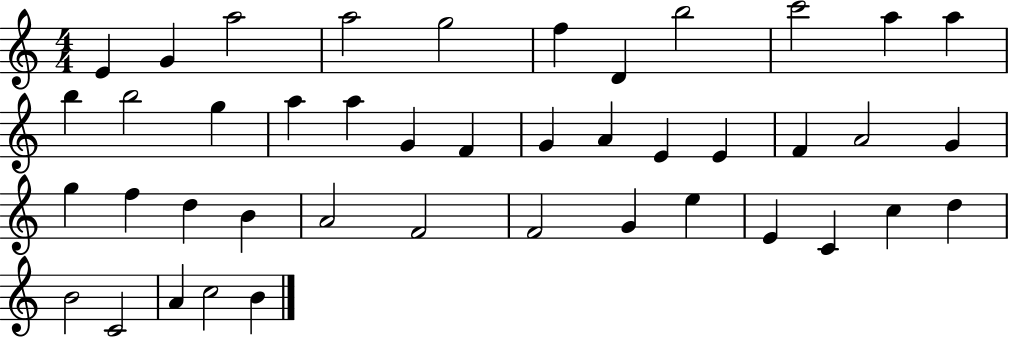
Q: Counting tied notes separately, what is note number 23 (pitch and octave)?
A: F4